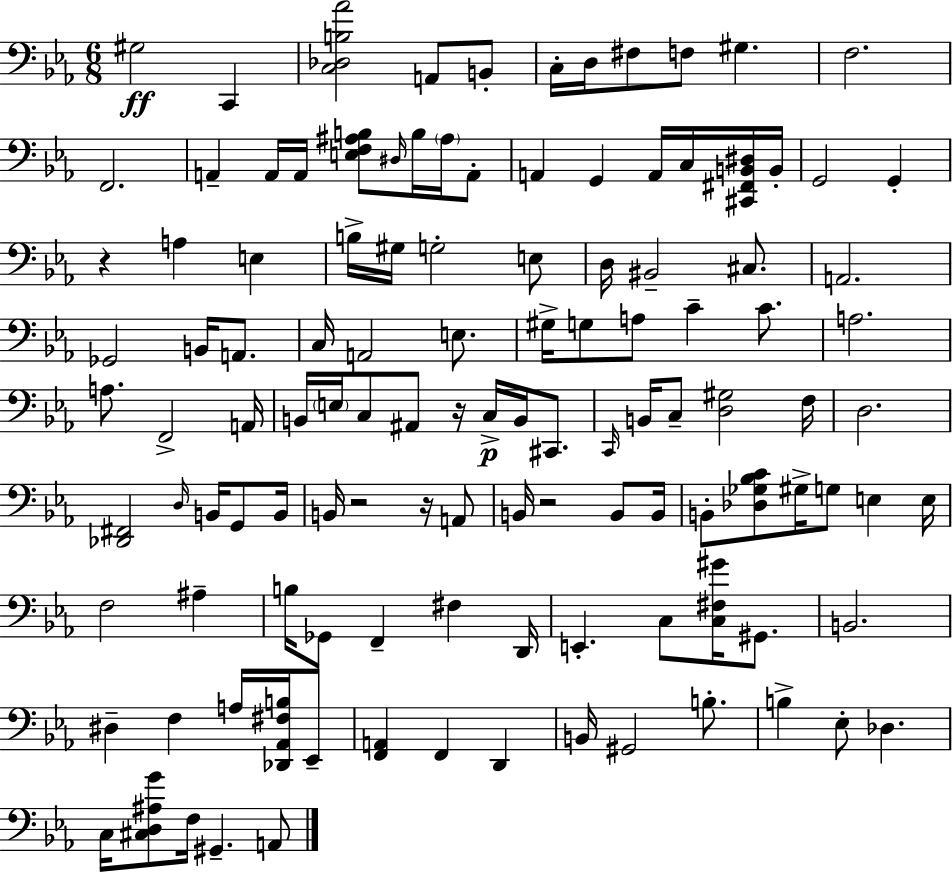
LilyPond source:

{
  \clef bass
  \numericTimeSignature
  \time 6/8
  \key ees \major
  gis2\ff c,4 | <c des b aes'>2 a,8 b,8-. | c16-. d16 fis8 f8 gis4. | f2. | \break f,2. | a,4-- a,16 a,16 <e f ais b>8 \grace { dis16 } b16 \parenthesize ais16 a,8-. | a,4 g,4 a,16 c16 <cis, fis, b, dis>16 b,16-. | g,2 g,4-. | \break r4 a4 e4 | b16-> gis16 g2-. e8 | d16 bis,2-- cis8. | a,2. | \break ges,2 b,16 a,8. | c16 a,2 e8. | gis16-> g8 a8 c'4-- c'8. | a2. | \break a8. f,2-> a,16 | b,16 \parenthesize e16 c8 ais,8 r16 c16->\p b,16 cis,8. | \grace { c,16 } b,16 c8-- <d gis>2 f16 | d2. | \break <des, fis,>2 \grace { d16 } b,16 g,8 b,16 | b,16 r2 r16 a,8 | b,16 r2 b,8 b,16 | b,8-. <des ges bes c'>8 gis16-> g8 e4 e16 | \break f2 ais4-- | b16 ges,8 f,4-- fis4 d,16 | e,4.-. c8 <c fis gis'>16 gis,8. | b,2. | \break dis4-- f4 a16 <des, aes, fis b>16 ees,8-- | <f, a,>4 f,4 d,4 | b,16 gis,2 b8.-. | b4-> ees8-. des4. | \break c16 <cis d ais g'>8 f16 gis,4.-- a,8 | \bar "|."
}